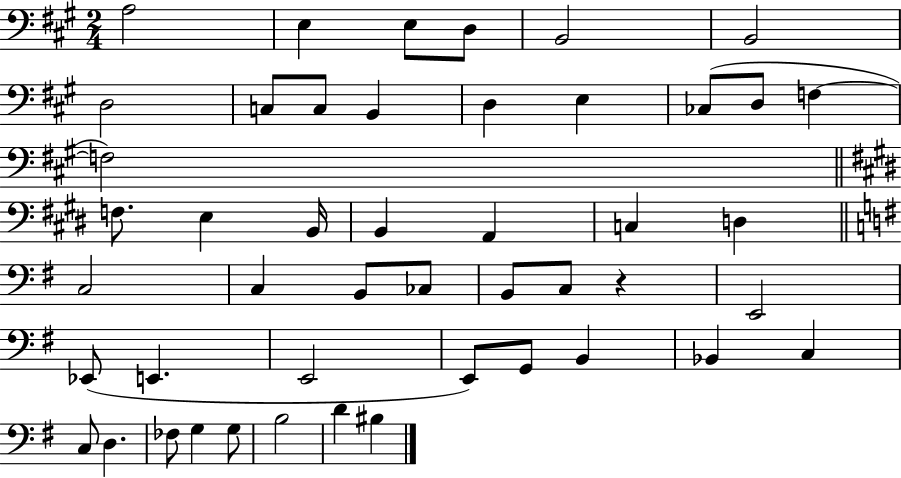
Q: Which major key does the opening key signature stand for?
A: A major